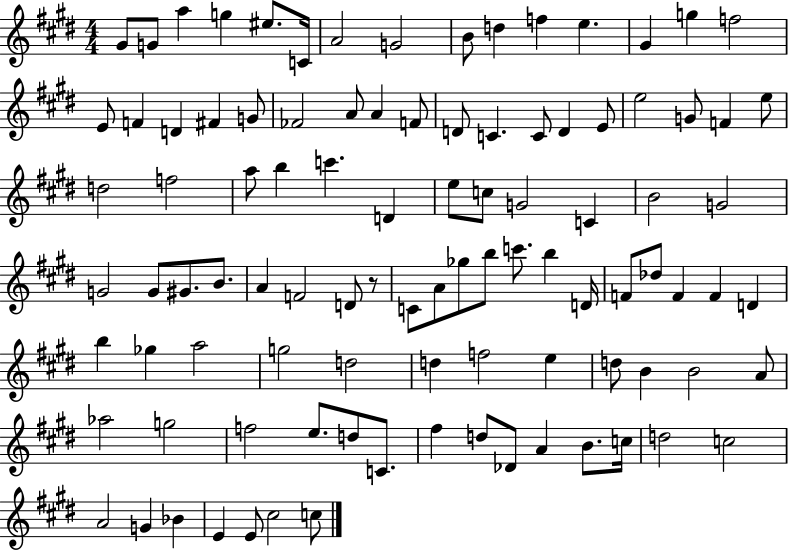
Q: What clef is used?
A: treble